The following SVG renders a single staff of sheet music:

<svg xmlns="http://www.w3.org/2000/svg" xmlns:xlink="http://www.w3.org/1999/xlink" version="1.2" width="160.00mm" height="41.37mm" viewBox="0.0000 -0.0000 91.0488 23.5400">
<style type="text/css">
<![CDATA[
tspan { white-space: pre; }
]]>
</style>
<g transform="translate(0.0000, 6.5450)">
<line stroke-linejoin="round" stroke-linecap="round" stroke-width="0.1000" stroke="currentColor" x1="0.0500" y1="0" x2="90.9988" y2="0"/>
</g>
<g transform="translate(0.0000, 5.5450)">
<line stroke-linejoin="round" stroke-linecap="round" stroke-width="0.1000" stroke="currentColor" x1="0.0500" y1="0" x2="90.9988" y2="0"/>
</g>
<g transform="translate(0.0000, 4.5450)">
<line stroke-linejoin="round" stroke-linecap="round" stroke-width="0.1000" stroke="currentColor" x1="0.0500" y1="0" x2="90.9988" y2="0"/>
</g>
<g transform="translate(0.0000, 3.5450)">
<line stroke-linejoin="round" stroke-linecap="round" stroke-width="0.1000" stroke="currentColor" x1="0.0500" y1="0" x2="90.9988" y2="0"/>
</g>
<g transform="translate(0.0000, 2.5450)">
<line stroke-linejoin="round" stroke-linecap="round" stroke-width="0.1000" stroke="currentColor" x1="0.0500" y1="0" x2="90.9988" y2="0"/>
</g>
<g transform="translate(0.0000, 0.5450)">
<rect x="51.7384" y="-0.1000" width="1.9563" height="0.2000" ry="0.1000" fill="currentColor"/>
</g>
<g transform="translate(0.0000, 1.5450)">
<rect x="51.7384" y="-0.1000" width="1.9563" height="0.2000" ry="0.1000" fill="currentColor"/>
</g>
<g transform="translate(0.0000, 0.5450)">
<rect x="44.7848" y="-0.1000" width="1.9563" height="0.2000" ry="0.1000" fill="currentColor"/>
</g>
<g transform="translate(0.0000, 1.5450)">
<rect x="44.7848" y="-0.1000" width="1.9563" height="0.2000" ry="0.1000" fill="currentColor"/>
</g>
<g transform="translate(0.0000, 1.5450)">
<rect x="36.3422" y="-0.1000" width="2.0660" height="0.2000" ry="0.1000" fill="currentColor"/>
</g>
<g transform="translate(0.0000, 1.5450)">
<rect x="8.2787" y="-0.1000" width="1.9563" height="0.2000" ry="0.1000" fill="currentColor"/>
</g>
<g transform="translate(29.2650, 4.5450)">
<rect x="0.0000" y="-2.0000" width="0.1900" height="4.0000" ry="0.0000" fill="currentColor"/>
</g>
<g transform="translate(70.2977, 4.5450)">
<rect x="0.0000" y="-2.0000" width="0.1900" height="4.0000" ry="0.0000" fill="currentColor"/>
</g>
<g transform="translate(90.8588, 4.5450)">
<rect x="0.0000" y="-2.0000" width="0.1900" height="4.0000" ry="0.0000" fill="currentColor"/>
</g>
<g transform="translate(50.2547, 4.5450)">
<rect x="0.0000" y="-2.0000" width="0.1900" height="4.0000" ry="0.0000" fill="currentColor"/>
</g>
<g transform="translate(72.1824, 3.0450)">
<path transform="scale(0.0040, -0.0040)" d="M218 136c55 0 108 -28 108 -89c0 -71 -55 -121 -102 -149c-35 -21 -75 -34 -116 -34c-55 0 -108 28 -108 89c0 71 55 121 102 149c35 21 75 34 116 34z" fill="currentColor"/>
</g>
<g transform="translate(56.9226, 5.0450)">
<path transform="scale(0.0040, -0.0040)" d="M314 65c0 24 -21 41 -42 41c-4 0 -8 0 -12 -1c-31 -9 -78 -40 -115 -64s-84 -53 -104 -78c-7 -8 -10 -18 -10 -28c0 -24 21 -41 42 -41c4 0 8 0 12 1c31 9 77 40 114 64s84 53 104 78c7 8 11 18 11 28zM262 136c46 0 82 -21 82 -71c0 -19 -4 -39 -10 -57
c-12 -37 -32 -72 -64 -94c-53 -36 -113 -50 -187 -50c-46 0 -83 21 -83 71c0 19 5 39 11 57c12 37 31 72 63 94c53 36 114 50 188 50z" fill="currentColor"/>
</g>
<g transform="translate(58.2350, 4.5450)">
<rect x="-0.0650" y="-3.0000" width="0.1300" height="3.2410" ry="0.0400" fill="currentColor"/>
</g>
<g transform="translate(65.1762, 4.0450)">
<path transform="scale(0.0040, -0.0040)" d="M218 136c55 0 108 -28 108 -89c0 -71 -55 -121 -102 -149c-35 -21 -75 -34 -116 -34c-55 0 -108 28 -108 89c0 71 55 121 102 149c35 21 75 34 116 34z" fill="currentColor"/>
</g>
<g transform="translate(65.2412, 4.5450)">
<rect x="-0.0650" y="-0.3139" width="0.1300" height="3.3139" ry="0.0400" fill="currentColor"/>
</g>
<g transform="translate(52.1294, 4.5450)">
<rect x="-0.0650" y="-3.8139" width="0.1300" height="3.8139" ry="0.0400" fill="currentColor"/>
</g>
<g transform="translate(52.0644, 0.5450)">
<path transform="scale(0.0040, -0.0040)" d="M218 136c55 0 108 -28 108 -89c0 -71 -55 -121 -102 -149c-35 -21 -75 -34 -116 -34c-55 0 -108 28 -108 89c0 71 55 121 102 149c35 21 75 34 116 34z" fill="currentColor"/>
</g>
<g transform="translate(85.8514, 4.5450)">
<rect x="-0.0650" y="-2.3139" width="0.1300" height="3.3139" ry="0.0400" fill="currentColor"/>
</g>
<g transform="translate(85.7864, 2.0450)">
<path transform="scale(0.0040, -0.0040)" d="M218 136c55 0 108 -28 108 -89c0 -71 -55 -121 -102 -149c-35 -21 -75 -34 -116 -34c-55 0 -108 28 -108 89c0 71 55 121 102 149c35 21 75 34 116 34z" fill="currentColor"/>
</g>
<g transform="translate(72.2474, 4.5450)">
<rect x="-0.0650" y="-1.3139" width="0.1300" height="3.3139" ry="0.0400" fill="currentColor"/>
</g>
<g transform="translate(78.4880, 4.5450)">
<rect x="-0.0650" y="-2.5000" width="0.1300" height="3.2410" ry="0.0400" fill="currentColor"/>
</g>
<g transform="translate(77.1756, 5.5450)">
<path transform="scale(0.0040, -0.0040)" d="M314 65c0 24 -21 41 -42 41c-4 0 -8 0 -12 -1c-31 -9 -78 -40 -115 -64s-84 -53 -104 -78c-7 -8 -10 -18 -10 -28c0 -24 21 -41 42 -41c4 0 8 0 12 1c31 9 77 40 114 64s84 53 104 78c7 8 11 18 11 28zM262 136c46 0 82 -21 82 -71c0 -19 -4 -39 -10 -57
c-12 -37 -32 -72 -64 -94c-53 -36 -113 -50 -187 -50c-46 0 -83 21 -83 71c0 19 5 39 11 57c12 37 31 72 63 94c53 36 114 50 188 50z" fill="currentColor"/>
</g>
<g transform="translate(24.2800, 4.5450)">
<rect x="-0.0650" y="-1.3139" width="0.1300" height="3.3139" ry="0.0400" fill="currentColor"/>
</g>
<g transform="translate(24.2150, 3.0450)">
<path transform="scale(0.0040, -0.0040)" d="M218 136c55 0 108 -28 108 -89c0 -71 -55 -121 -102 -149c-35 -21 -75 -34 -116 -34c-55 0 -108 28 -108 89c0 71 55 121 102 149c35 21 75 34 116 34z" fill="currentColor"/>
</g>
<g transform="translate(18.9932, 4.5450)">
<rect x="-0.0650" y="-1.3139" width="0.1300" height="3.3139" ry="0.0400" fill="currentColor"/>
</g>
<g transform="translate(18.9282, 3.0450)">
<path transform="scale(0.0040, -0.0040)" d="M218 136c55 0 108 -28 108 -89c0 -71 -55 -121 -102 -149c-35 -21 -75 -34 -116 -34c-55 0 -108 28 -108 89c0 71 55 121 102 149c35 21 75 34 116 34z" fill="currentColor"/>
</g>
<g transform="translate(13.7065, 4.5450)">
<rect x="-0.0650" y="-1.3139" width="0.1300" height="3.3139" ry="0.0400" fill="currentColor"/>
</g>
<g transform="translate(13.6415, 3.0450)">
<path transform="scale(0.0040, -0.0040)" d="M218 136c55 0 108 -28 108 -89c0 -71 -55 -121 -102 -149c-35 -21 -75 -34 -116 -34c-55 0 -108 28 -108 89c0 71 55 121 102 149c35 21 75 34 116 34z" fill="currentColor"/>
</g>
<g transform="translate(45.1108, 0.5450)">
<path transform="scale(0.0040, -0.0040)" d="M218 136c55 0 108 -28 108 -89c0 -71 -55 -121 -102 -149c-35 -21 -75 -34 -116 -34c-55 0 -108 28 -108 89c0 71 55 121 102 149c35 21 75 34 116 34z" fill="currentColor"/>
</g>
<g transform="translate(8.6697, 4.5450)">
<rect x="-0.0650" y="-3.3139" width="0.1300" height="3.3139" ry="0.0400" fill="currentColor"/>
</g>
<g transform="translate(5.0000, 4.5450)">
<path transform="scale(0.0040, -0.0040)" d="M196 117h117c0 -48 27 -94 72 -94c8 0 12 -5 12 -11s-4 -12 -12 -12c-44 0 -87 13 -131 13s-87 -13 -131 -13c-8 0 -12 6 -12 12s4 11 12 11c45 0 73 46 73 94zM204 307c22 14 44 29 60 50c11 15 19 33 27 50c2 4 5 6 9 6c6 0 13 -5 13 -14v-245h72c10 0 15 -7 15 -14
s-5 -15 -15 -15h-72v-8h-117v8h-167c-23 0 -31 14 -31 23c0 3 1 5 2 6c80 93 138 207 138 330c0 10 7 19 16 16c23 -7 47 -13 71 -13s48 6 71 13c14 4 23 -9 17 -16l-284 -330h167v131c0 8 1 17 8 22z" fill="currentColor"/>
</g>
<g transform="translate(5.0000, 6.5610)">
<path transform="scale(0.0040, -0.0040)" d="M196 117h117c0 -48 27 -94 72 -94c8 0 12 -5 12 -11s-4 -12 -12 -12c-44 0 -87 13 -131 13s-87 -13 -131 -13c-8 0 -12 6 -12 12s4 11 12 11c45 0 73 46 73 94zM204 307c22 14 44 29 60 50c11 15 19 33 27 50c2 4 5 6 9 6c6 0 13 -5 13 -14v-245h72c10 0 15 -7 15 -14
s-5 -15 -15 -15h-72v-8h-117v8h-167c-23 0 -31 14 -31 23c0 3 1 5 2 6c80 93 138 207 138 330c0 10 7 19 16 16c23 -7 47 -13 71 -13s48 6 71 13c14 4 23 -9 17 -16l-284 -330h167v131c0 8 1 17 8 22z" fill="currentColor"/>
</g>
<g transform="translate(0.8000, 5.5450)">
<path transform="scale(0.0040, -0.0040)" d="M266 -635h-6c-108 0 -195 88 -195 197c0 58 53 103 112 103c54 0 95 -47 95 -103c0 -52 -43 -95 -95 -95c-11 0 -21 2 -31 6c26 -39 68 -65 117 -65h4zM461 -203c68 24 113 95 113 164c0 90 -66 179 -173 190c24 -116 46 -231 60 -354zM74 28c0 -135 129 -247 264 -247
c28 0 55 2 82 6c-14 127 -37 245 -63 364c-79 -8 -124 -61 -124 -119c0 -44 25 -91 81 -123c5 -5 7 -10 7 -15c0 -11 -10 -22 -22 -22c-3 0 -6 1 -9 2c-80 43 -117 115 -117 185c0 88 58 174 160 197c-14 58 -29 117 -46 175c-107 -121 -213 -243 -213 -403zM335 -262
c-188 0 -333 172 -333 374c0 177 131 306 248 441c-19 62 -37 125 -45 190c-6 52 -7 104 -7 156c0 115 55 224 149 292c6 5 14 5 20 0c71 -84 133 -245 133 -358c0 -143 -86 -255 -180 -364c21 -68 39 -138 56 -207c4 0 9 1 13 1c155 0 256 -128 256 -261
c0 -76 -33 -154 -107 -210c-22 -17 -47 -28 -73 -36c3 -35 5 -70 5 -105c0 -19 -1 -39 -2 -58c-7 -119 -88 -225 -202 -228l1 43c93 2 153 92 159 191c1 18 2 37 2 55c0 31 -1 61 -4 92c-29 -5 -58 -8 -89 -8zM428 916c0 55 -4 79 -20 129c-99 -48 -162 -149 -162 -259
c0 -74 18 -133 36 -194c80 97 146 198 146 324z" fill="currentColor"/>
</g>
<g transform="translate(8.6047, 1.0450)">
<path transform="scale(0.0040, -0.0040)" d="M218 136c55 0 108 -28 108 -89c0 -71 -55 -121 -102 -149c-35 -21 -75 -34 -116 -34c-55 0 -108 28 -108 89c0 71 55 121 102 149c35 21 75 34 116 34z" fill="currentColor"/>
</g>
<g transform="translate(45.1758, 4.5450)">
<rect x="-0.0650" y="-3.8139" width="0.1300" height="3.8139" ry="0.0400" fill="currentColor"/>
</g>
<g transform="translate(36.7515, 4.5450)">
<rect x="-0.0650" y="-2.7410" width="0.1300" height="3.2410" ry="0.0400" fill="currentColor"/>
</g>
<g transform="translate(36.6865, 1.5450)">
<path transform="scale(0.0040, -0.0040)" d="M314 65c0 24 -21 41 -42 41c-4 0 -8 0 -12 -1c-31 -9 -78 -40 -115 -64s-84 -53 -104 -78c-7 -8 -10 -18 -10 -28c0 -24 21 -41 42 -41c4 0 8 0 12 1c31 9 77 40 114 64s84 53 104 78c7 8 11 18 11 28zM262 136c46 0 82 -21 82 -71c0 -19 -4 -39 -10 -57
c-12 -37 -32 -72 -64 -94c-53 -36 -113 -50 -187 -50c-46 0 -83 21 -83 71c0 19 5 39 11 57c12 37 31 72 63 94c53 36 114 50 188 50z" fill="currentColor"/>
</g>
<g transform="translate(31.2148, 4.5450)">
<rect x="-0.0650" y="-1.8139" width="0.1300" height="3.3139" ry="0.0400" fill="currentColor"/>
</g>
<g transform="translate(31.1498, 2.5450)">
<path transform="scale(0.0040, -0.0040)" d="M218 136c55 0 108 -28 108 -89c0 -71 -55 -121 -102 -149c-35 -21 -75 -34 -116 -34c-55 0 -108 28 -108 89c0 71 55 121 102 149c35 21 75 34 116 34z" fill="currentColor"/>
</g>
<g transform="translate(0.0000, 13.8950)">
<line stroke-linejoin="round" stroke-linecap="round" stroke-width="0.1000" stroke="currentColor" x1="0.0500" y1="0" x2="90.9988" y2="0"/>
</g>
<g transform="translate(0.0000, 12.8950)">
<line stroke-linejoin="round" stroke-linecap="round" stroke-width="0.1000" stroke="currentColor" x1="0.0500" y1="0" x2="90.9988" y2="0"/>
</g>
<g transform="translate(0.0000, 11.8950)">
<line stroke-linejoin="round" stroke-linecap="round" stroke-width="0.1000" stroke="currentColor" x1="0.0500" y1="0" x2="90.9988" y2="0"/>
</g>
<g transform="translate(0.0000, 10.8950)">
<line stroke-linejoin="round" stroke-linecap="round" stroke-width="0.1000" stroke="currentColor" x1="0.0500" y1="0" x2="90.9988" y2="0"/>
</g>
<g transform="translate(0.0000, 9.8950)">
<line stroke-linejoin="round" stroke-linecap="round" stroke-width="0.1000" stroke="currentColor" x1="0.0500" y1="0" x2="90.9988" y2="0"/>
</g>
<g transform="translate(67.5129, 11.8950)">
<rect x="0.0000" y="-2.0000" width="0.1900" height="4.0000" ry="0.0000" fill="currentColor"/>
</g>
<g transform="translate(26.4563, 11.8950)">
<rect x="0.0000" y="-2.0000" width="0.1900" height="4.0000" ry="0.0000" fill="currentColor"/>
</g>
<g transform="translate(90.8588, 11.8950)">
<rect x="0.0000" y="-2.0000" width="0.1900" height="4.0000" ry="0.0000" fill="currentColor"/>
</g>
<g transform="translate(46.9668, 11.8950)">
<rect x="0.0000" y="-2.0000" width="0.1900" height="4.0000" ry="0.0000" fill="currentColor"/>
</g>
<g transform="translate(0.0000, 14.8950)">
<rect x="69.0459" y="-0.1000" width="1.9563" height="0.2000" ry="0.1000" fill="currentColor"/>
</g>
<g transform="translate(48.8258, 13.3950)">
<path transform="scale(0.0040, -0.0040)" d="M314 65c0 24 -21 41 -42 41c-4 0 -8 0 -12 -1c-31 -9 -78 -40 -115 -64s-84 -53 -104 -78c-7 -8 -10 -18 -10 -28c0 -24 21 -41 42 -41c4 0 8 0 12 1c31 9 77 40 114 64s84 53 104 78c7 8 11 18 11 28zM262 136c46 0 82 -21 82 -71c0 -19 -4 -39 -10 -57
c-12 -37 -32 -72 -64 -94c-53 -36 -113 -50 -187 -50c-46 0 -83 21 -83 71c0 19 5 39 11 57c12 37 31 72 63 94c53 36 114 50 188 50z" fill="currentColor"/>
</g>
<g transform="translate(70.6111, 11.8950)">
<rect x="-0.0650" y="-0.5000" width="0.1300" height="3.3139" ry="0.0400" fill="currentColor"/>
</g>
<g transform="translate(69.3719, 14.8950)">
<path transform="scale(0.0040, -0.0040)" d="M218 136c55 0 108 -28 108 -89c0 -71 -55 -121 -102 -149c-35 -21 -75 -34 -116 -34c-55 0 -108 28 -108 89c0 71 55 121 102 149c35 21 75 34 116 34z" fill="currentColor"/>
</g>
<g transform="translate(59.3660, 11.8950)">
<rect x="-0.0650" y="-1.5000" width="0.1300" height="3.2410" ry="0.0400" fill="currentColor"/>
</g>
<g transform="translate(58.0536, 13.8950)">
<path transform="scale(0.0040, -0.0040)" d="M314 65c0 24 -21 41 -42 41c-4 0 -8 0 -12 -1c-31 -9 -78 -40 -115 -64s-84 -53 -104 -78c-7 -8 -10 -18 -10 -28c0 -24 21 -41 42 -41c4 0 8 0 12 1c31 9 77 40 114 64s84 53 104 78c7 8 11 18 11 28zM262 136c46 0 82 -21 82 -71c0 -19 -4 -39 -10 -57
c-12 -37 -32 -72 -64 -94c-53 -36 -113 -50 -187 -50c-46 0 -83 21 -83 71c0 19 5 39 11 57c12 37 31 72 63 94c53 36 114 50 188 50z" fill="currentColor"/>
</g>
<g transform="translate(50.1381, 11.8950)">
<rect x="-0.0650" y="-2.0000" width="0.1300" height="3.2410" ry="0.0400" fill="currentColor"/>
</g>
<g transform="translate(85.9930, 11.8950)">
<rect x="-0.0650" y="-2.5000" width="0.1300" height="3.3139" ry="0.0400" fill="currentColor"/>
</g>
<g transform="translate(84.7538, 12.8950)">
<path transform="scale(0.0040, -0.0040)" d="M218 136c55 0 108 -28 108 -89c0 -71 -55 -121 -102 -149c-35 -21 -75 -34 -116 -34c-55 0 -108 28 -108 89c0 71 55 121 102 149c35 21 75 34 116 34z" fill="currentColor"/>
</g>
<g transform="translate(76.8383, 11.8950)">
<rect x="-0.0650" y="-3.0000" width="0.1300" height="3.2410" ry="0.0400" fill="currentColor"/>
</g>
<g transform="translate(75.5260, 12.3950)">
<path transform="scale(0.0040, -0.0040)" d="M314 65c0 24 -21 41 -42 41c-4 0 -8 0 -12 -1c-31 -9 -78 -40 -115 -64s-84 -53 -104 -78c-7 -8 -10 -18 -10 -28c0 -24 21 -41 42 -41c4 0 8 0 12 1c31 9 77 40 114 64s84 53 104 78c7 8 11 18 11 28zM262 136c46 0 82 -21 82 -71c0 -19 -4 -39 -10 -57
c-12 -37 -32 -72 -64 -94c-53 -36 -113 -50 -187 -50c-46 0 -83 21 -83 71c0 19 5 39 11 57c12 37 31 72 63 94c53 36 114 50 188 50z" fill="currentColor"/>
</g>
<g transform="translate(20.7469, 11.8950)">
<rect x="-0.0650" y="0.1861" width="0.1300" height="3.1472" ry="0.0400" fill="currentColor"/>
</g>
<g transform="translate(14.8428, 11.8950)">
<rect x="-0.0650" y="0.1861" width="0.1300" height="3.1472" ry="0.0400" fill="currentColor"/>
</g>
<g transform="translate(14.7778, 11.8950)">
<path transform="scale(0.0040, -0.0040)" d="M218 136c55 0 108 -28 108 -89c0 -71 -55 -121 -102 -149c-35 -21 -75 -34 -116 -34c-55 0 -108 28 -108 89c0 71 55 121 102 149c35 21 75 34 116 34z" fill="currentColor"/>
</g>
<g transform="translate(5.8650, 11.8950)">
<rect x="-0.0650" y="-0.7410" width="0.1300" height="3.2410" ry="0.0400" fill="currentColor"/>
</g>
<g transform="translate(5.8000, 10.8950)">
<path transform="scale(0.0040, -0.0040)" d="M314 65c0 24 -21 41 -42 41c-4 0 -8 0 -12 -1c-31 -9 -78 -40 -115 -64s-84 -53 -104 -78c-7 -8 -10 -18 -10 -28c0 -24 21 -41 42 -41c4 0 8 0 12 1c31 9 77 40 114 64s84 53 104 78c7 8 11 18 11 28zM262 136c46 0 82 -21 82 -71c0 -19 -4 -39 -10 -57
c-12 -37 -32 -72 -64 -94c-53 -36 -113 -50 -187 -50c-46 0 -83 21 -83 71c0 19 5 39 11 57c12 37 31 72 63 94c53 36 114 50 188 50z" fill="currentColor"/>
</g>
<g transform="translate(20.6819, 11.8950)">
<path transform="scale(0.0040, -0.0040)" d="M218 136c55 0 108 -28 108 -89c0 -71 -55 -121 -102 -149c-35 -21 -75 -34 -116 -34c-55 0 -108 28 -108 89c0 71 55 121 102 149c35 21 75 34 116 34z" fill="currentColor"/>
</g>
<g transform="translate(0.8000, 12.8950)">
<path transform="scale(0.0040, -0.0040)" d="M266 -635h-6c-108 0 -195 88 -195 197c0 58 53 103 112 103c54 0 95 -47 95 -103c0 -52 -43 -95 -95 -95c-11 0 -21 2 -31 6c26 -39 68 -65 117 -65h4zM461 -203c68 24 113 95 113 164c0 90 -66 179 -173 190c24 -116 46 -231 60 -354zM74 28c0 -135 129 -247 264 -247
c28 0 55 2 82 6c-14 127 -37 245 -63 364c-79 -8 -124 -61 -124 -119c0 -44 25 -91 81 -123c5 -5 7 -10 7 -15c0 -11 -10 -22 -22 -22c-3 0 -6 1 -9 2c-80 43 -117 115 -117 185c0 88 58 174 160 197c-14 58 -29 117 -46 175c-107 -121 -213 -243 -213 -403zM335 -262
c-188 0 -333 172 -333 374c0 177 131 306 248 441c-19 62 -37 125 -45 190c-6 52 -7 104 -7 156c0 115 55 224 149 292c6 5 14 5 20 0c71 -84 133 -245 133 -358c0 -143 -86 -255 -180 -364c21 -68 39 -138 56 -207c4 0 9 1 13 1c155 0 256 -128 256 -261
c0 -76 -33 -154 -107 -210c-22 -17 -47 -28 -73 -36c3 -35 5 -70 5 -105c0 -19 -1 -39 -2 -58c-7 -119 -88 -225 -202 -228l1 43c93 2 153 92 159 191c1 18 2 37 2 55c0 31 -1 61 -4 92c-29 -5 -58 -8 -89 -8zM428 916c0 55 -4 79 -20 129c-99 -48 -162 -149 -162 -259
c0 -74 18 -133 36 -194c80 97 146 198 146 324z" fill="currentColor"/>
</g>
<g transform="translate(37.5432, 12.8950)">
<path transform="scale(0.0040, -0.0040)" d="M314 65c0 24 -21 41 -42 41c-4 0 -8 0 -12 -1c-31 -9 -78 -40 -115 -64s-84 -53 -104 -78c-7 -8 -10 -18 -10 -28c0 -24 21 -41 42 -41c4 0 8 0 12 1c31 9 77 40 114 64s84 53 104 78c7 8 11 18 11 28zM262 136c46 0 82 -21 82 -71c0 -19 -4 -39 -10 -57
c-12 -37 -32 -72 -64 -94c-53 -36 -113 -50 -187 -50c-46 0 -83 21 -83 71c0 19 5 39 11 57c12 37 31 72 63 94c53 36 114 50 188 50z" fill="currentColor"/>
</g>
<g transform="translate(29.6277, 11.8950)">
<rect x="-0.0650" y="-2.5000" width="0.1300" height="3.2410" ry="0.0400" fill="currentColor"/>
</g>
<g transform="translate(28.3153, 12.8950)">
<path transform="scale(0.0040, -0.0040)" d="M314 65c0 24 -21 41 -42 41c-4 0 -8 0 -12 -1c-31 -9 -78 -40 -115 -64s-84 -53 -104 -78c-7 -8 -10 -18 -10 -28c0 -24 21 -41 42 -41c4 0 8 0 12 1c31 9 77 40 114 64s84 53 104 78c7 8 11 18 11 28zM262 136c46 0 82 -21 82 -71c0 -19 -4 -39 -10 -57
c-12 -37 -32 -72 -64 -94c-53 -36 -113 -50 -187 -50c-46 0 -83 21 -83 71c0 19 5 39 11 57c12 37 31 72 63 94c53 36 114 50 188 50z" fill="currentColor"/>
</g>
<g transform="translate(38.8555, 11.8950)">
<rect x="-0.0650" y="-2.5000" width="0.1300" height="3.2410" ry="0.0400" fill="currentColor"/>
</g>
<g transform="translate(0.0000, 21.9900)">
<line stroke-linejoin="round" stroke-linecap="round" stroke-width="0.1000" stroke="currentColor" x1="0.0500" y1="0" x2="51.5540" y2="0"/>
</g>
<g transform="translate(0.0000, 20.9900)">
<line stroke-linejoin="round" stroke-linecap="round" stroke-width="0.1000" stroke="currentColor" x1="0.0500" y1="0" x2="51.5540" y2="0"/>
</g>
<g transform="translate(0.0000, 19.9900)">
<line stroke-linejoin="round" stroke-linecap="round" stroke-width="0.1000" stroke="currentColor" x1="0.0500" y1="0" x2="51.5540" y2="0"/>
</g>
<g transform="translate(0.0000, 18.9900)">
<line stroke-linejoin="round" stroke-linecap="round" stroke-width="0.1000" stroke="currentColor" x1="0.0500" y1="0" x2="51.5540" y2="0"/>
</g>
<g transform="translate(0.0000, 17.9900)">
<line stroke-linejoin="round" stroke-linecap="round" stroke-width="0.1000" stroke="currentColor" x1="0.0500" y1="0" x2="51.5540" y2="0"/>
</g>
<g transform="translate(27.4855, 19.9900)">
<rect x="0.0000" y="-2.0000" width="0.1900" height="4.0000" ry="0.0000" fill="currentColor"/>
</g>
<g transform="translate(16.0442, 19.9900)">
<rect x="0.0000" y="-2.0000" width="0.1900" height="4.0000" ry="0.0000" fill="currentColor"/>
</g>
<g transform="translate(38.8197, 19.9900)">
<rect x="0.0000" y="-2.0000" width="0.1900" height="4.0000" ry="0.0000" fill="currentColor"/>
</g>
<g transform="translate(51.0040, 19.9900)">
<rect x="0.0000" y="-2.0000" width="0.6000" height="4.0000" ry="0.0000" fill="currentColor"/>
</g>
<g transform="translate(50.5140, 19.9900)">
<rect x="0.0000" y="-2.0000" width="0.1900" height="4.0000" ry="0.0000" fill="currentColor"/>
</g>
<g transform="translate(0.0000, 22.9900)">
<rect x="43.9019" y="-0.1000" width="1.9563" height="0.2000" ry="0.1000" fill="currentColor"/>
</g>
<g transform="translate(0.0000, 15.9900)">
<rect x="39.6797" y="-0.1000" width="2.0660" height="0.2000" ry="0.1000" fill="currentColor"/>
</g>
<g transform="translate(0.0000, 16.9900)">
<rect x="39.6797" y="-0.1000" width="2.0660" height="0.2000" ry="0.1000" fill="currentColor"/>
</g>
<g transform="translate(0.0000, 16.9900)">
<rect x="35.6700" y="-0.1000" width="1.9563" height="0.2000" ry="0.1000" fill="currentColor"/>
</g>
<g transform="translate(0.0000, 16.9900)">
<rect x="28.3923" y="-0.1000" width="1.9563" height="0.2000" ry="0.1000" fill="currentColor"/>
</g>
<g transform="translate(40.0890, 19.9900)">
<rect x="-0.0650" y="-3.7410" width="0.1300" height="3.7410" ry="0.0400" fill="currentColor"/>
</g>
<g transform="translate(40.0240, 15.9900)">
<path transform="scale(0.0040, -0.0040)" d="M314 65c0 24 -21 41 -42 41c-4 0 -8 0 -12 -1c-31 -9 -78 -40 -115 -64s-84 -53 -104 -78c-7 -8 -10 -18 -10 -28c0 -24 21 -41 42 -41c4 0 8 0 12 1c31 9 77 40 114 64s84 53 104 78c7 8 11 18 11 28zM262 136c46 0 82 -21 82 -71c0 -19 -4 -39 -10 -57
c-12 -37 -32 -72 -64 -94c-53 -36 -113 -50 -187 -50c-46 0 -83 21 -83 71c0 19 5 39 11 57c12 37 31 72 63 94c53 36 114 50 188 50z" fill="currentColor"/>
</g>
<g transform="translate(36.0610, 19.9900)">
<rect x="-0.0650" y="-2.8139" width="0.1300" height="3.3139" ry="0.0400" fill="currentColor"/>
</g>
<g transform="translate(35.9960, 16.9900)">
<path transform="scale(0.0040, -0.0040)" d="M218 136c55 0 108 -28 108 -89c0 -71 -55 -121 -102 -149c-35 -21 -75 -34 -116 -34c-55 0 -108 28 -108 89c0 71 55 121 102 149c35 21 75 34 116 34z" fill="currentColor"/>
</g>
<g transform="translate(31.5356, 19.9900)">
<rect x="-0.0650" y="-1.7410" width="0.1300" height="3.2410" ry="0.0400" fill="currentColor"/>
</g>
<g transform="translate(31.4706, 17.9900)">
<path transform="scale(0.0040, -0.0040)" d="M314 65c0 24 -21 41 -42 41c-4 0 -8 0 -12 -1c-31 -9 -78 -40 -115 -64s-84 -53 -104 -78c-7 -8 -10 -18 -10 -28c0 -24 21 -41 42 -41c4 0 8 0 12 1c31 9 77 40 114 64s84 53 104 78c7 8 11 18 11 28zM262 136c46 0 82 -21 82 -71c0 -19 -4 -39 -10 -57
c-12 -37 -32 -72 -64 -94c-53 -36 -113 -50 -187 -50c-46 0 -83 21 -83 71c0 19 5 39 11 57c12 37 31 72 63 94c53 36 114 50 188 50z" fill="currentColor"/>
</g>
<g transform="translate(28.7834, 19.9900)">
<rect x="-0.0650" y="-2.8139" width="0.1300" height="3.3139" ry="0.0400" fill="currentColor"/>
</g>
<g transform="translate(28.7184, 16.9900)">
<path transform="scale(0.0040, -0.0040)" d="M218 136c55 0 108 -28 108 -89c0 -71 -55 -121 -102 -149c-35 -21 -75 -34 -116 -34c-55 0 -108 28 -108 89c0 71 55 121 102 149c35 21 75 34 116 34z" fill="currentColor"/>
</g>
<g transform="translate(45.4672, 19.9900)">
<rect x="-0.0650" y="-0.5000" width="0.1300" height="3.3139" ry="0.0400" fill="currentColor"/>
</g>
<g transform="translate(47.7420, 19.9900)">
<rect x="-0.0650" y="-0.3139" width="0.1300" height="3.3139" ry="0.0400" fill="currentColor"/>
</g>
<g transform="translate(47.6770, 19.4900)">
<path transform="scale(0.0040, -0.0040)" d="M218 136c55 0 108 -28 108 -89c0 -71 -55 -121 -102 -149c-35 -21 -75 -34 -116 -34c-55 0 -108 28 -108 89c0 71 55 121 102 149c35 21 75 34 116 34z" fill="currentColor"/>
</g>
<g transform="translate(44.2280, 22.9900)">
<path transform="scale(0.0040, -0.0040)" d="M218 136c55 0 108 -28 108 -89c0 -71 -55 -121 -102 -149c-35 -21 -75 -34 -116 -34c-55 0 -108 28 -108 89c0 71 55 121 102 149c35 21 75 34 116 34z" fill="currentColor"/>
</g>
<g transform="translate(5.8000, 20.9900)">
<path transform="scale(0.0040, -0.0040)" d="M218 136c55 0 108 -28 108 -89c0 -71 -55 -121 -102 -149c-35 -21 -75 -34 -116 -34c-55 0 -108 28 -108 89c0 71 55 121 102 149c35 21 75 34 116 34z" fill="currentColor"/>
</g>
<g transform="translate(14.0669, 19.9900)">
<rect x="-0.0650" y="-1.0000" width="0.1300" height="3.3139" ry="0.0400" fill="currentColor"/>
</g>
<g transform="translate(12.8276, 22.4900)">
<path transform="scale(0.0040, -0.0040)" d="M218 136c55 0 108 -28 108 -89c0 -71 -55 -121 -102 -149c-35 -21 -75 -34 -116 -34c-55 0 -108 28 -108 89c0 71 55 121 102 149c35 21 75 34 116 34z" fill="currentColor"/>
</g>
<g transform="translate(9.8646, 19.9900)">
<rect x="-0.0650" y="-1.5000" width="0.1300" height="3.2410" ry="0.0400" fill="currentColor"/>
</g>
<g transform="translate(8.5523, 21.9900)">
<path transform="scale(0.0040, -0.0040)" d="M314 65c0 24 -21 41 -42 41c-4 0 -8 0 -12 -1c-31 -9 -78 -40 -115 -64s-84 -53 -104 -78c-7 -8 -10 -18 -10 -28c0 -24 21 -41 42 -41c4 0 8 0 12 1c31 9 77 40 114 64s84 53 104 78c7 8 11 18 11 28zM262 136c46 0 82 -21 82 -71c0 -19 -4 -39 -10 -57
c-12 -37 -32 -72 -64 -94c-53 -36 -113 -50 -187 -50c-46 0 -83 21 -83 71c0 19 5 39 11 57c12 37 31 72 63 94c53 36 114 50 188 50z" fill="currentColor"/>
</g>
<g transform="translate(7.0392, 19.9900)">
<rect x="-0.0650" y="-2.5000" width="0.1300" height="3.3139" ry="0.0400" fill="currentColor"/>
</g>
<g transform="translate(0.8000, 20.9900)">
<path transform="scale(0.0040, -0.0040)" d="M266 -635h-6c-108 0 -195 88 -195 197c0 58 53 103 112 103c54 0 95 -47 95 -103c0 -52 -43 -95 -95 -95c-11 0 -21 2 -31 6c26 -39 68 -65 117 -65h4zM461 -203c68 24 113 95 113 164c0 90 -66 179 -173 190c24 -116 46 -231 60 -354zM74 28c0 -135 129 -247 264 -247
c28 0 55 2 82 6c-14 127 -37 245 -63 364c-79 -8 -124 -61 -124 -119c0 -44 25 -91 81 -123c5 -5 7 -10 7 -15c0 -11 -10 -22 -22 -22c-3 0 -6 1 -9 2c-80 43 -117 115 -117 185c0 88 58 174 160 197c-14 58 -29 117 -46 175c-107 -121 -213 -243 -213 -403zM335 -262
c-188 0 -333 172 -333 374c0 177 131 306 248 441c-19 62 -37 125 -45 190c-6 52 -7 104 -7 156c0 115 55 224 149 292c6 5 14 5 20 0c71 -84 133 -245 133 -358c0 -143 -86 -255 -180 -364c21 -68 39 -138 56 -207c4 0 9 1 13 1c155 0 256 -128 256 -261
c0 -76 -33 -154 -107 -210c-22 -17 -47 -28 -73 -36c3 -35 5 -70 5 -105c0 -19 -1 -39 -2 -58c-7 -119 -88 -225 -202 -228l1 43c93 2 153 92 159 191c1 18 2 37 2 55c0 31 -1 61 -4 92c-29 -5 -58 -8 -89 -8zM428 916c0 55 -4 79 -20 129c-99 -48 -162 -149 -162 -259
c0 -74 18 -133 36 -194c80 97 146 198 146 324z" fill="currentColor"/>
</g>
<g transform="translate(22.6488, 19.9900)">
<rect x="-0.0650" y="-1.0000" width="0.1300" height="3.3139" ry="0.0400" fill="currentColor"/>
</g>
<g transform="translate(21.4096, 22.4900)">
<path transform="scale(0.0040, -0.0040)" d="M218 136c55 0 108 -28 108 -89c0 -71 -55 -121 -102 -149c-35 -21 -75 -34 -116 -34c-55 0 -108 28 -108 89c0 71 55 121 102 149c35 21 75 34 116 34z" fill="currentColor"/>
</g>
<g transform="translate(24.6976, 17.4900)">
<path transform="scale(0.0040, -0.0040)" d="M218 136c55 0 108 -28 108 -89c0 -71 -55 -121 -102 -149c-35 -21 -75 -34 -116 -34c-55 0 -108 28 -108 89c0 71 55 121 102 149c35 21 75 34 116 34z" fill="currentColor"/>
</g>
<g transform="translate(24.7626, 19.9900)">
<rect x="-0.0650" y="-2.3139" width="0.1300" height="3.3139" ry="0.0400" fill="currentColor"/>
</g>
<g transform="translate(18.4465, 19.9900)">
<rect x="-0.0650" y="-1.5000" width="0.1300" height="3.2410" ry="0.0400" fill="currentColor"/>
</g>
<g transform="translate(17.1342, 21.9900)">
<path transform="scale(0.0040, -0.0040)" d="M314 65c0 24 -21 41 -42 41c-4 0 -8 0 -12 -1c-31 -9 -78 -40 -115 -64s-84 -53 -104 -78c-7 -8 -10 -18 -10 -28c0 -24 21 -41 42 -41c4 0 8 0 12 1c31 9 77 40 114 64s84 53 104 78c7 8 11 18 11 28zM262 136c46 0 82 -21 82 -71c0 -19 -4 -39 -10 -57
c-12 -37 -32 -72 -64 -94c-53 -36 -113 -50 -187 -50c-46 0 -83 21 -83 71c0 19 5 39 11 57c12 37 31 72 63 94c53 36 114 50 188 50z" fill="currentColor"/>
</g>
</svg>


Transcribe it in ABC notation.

X:1
T:
M:4/4
L:1/8
K:C
b2 e2 e2 e2 | f2 a4 c'2 | c'2 A4 c2 | e2 G4 g2 |
d4 B2 B2 | G4 G4 | F4 E4 | C2 A4 G2 |
G2 E4 D2 | E4 D2 g2 | a2 f4 a2 | c'4 C2 c2 |]